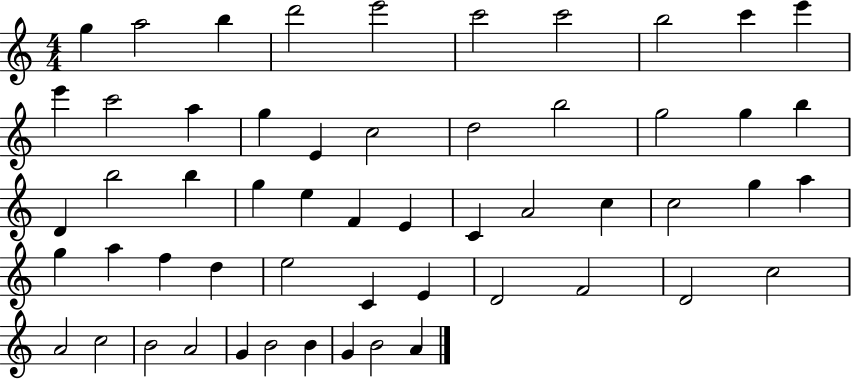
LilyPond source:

{
  \clef treble
  \numericTimeSignature
  \time 4/4
  \key c \major
  g''4 a''2 b''4 | d'''2 e'''2 | c'''2 c'''2 | b''2 c'''4 e'''4 | \break e'''4 c'''2 a''4 | g''4 e'4 c''2 | d''2 b''2 | g''2 g''4 b''4 | \break d'4 b''2 b''4 | g''4 e''4 f'4 e'4 | c'4 a'2 c''4 | c''2 g''4 a''4 | \break g''4 a''4 f''4 d''4 | e''2 c'4 e'4 | d'2 f'2 | d'2 c''2 | \break a'2 c''2 | b'2 a'2 | g'4 b'2 b'4 | g'4 b'2 a'4 | \break \bar "|."
}